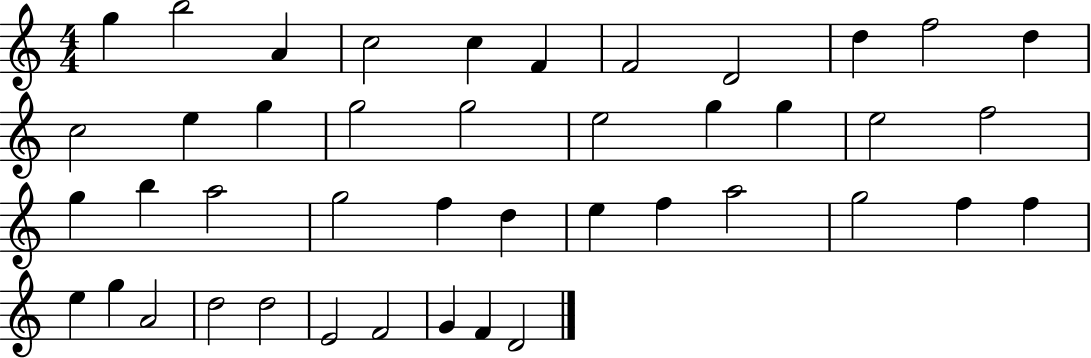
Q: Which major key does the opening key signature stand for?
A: C major